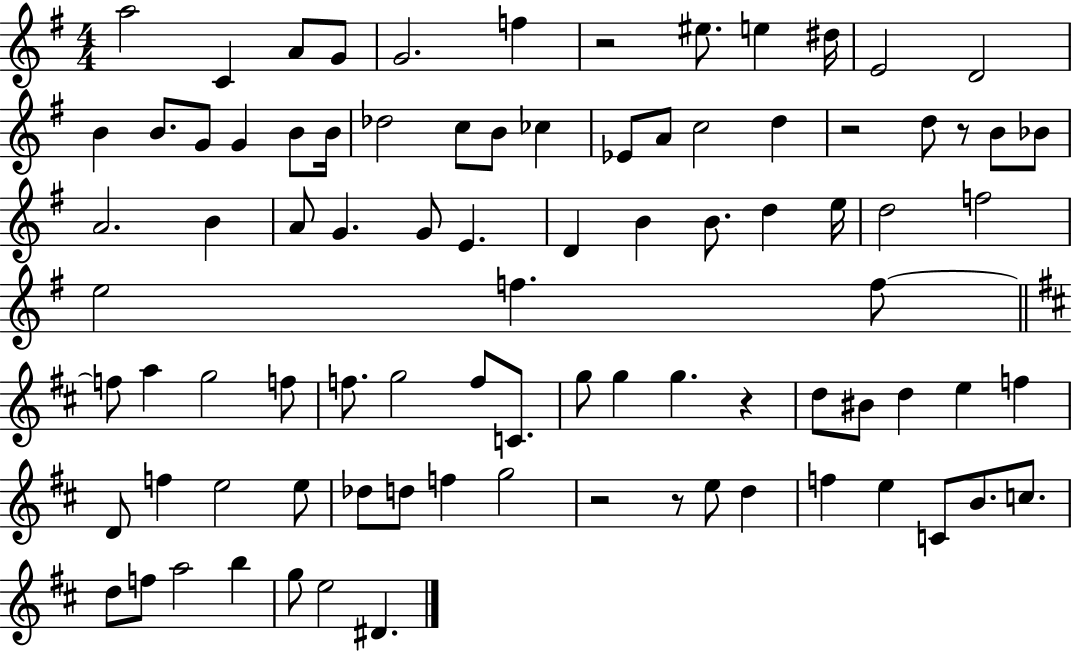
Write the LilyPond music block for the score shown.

{
  \clef treble
  \numericTimeSignature
  \time 4/4
  \key g \major
  a''2 c'4 a'8 g'8 | g'2. f''4 | r2 eis''8. e''4 dis''16 | e'2 d'2 | \break b'4 b'8. g'8 g'4 b'8 b'16 | des''2 c''8 b'8 ces''4 | ees'8 a'8 c''2 d''4 | r2 d''8 r8 b'8 bes'8 | \break a'2. b'4 | a'8 g'4. g'8 e'4. | d'4 b'4 b'8. d''4 e''16 | d''2 f''2 | \break e''2 f''4. f''8~ | \bar "||" \break \key b \minor f''8 a''4 g''2 f''8 | f''8. g''2 f''8 c'8. | g''8 g''4 g''4. r4 | d''8 bis'8 d''4 e''4 f''4 | \break d'8 f''4 e''2 e''8 | des''8 d''8 f''4 g''2 | r2 r8 e''8 d''4 | f''4 e''4 c'8 b'8. c''8. | \break d''8 f''8 a''2 b''4 | g''8 e''2 dis'4. | \bar "|."
}